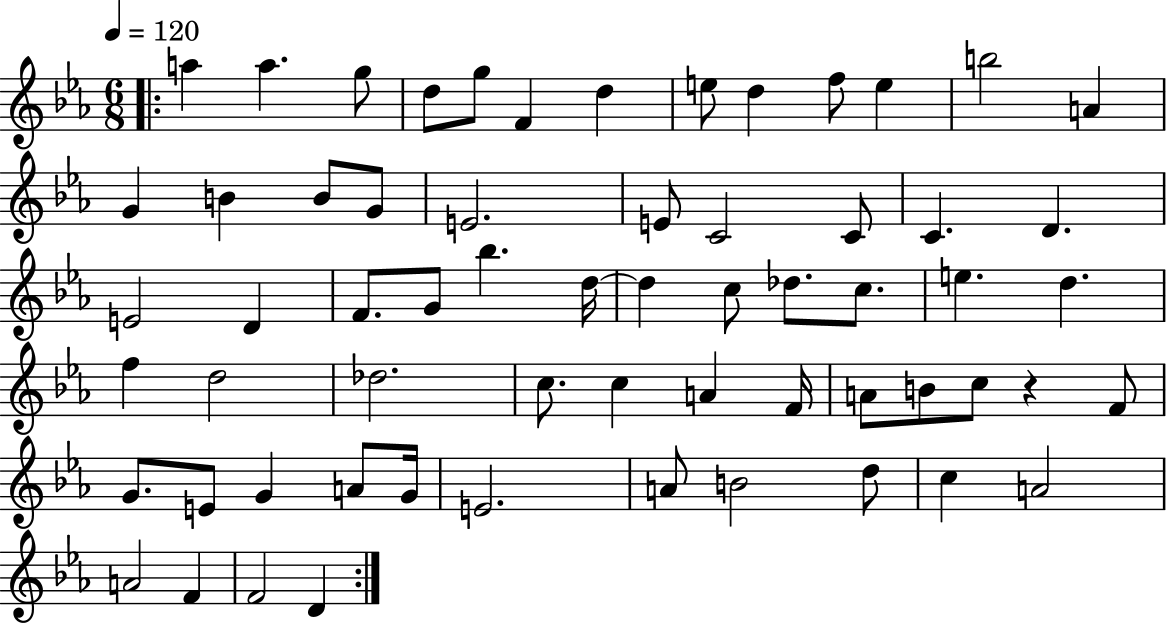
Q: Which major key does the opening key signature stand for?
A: Eb major